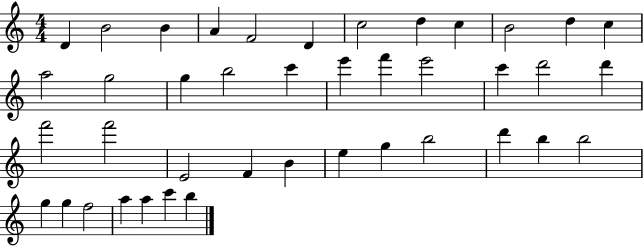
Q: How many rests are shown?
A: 0